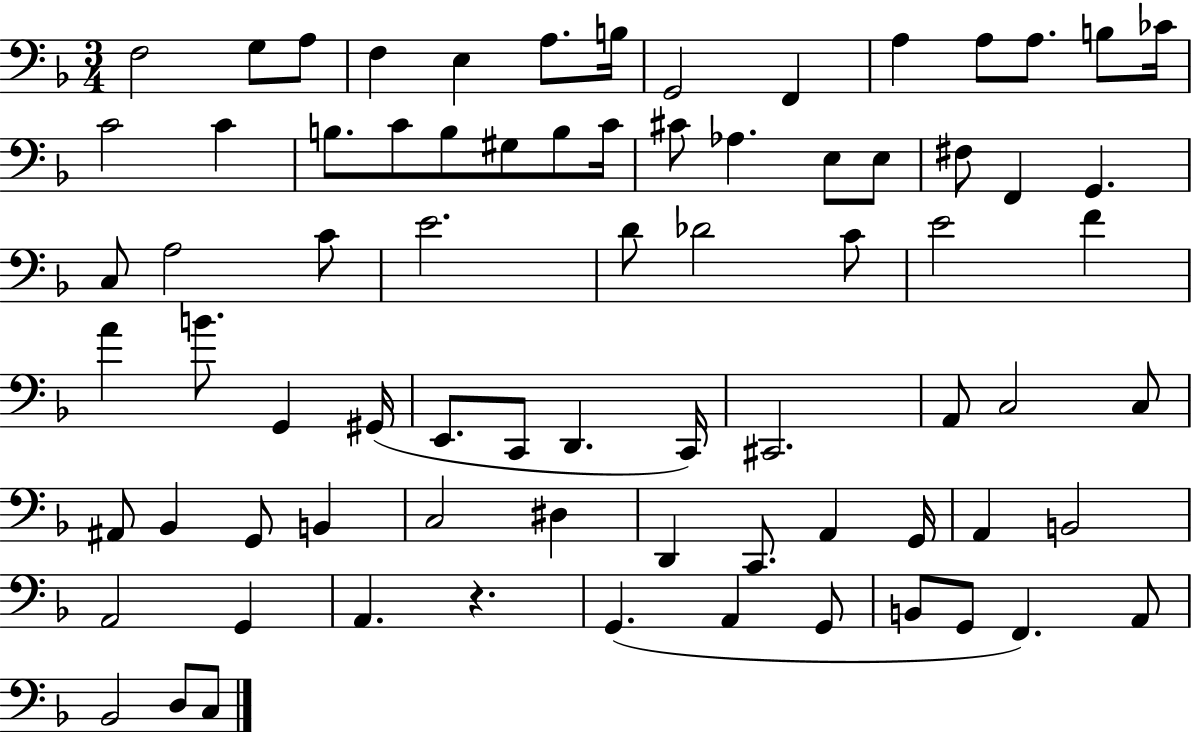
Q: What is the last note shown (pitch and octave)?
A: C3